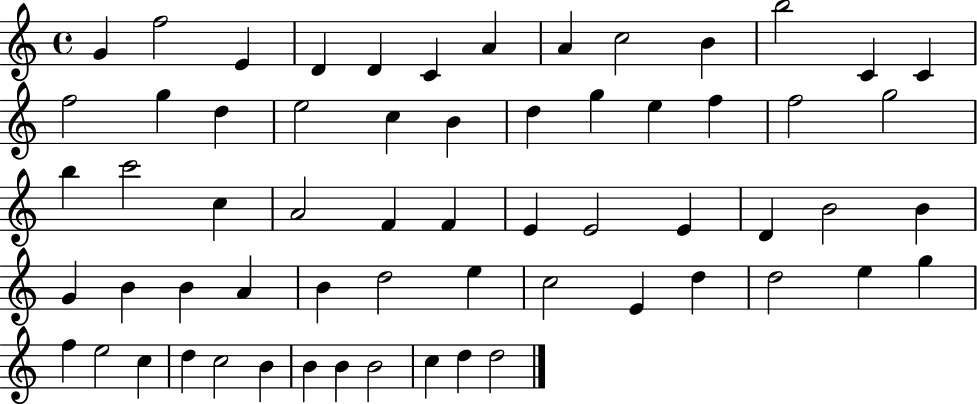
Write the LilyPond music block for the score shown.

{
  \clef treble
  \time 4/4
  \defaultTimeSignature
  \key c \major
  g'4 f''2 e'4 | d'4 d'4 c'4 a'4 | a'4 c''2 b'4 | b''2 c'4 c'4 | \break f''2 g''4 d''4 | e''2 c''4 b'4 | d''4 g''4 e''4 f''4 | f''2 g''2 | \break b''4 c'''2 c''4 | a'2 f'4 f'4 | e'4 e'2 e'4 | d'4 b'2 b'4 | \break g'4 b'4 b'4 a'4 | b'4 d''2 e''4 | c''2 e'4 d''4 | d''2 e''4 g''4 | \break f''4 e''2 c''4 | d''4 c''2 b'4 | b'4 b'4 b'2 | c''4 d''4 d''2 | \break \bar "|."
}